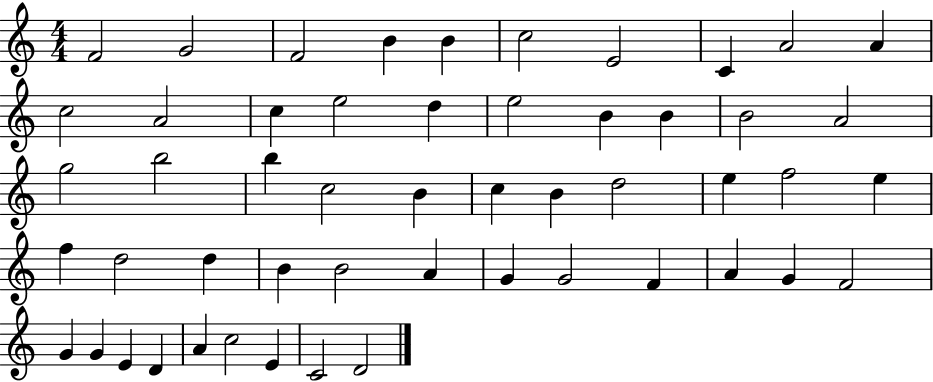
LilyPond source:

{
  \clef treble
  \numericTimeSignature
  \time 4/4
  \key c \major
  f'2 g'2 | f'2 b'4 b'4 | c''2 e'2 | c'4 a'2 a'4 | \break c''2 a'2 | c''4 e''2 d''4 | e''2 b'4 b'4 | b'2 a'2 | \break g''2 b''2 | b''4 c''2 b'4 | c''4 b'4 d''2 | e''4 f''2 e''4 | \break f''4 d''2 d''4 | b'4 b'2 a'4 | g'4 g'2 f'4 | a'4 g'4 f'2 | \break g'4 g'4 e'4 d'4 | a'4 c''2 e'4 | c'2 d'2 | \bar "|."
}